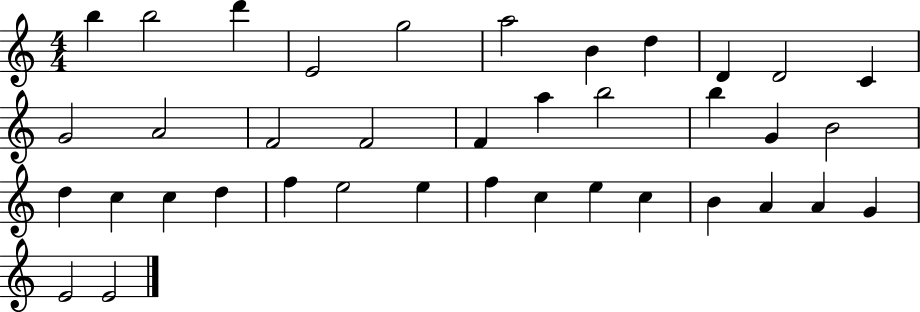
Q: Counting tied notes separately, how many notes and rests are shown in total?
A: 38